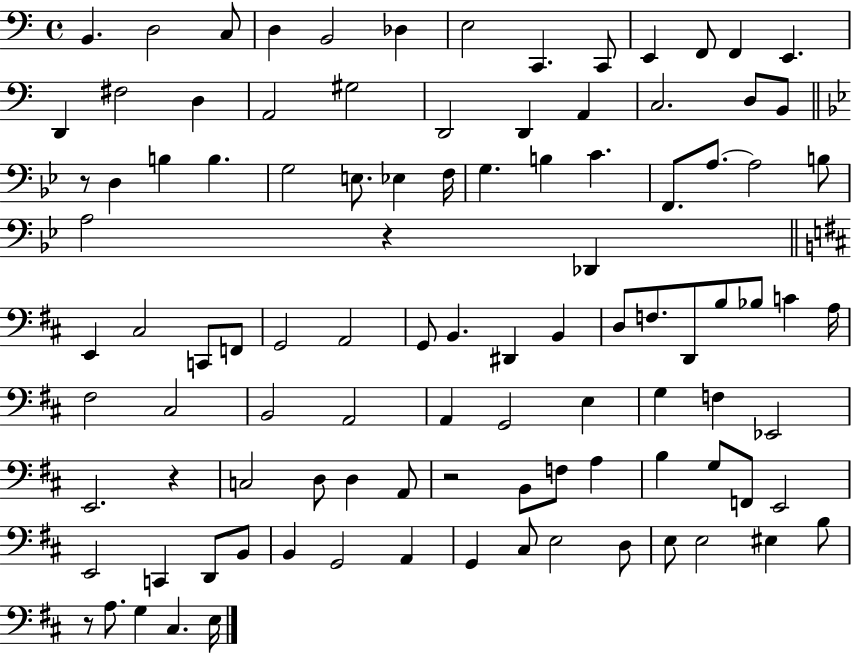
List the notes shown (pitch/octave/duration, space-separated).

B2/q. D3/h C3/e D3/q B2/h Db3/q E3/h C2/q. C2/e E2/q F2/e F2/q E2/q. D2/q F#3/h D3/q A2/h G#3/h D2/h D2/q A2/q C3/h. D3/e B2/e R/e D3/q B3/q B3/q. G3/h E3/e. Eb3/q F3/s G3/q. B3/q C4/q. F2/e. A3/e. A3/h B3/e A3/h R/q Db2/q E2/q C#3/h C2/e F2/e G2/h A2/h G2/e B2/q. D#2/q B2/q D3/e F3/e. D2/e B3/e Bb3/e C4/q A3/s F#3/h C#3/h B2/h A2/h A2/q G2/h E3/q G3/q F3/q Eb2/h E2/h. R/q C3/h D3/e D3/q A2/e R/h B2/e F3/e A3/q B3/q G3/e F2/e E2/h E2/h C2/q D2/e B2/e B2/q G2/h A2/q G2/q C#3/e E3/h D3/e E3/e E3/h E#3/q B3/e R/e A3/e. G3/q C#3/q. E3/s